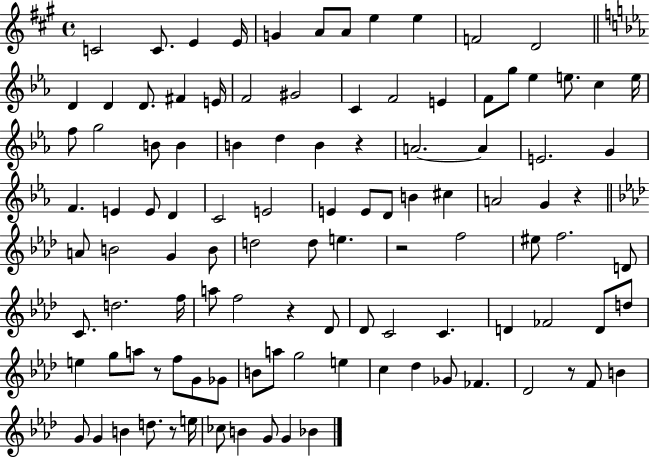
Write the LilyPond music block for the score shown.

{
  \clef treble
  \time 4/4
  \defaultTimeSignature
  \key a \major
  c'2 c'8. e'4 e'16 | g'4 a'8 a'8 e''4 e''4 | f'2 d'2 | \bar "||" \break \key ees \major d'4 d'4 d'8. fis'4 e'16 | f'2 gis'2 | c'4 f'2 e'4 | f'8 g''8 ees''4 e''8. c''4 e''16 | \break f''8 g''2 b'8 b'4 | b'4 d''4 b'4 r4 | a'2.~ a'4 | e'2. g'4 | \break f'4. e'4 e'8 d'4 | c'2 e'2 | e'4 e'8 d'8 b'4 cis''4 | a'2 g'4 r4 | \break \bar "||" \break \key aes \major a'8 b'2 g'4 b'8 | d''2 d''8 e''4. | r2 f''2 | eis''8 f''2. d'8 | \break c'8. d''2. f''16 | a''8 f''2 r4 des'8 | des'8 c'2 c'4. | d'4 fes'2 d'8 d''8 | \break e''4 g''8 a''8 r8 f''8 g'8 ges'8 | b'8 a''8 g''2 e''4 | c''4 des''4 ges'8 fes'4. | des'2 r8 f'8 b'4 | \break g'8 g'4 b'4 d''8. r8 e''16 | ces''8 b'4 g'8 g'4 bes'4 | \bar "|."
}